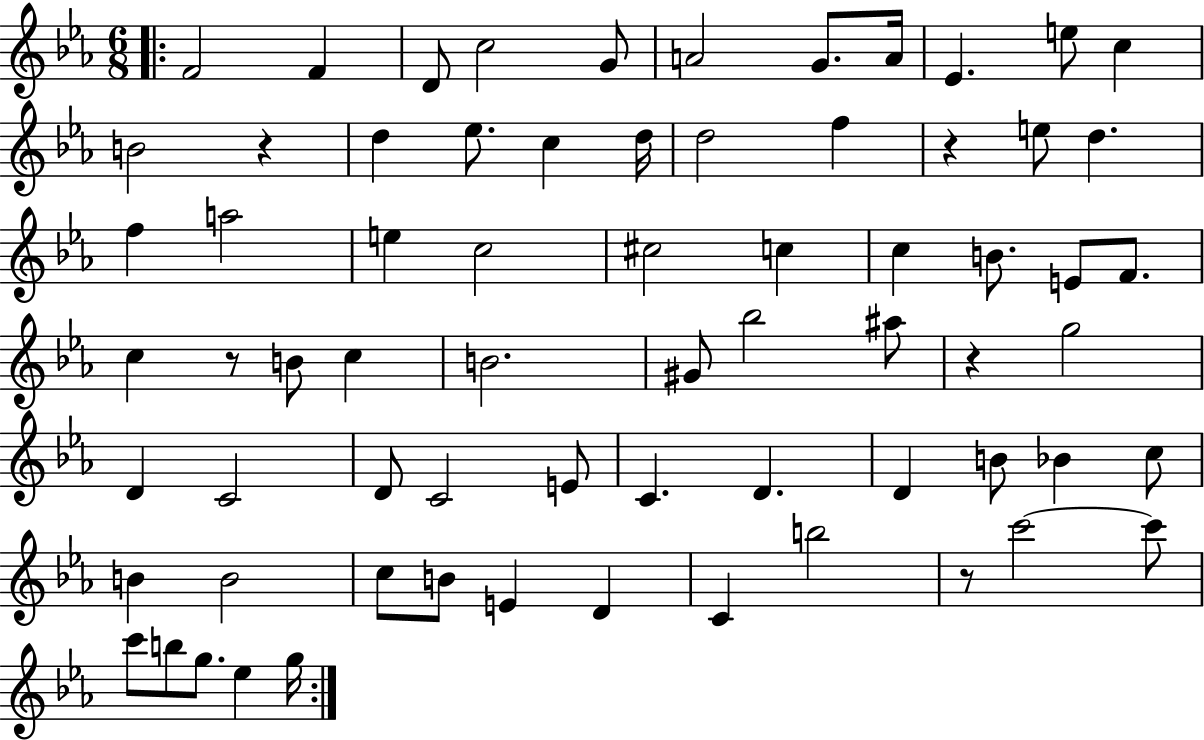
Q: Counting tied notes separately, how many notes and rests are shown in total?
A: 69